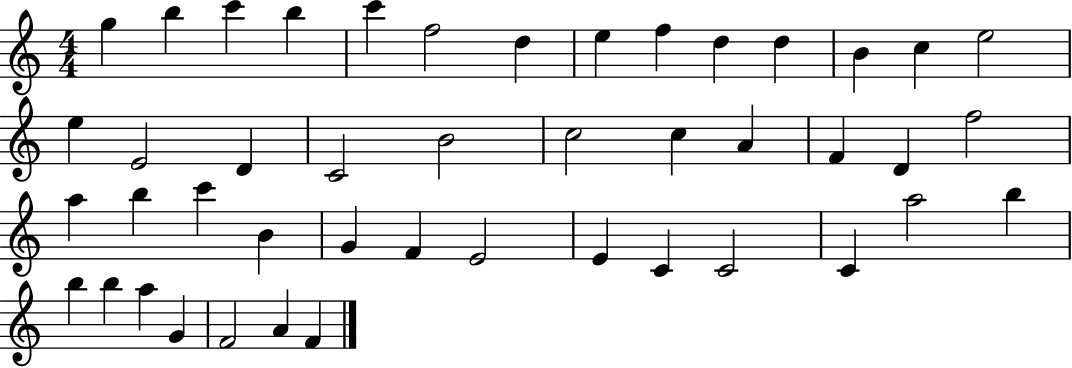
{
  \clef treble
  \numericTimeSignature
  \time 4/4
  \key c \major
  g''4 b''4 c'''4 b''4 | c'''4 f''2 d''4 | e''4 f''4 d''4 d''4 | b'4 c''4 e''2 | \break e''4 e'2 d'4 | c'2 b'2 | c''2 c''4 a'4 | f'4 d'4 f''2 | \break a''4 b''4 c'''4 b'4 | g'4 f'4 e'2 | e'4 c'4 c'2 | c'4 a''2 b''4 | \break b''4 b''4 a''4 g'4 | f'2 a'4 f'4 | \bar "|."
}